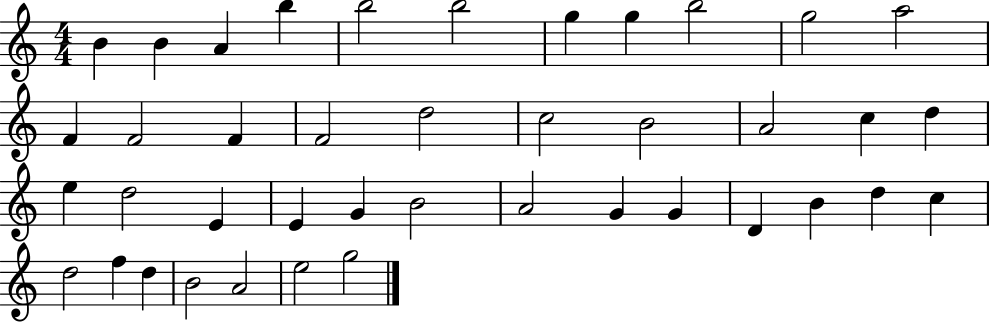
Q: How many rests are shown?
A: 0